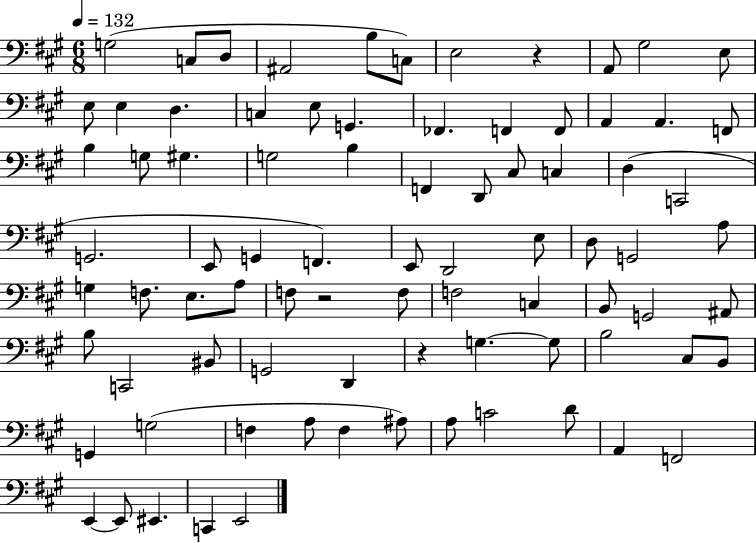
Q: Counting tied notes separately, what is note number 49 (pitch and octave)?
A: F3